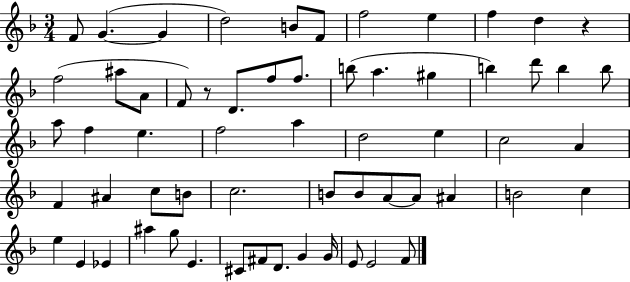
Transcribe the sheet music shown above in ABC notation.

X:1
T:
M:3/4
L:1/8
K:F
F (G3- G2 | d4) =B F | f4 e2 | f2 d2 z2 |
(f4 ^a =A | F) z D3/2 f f3/2 | (=b a3 ^g2 | =b2) d' =b2 =b |
a f2 e3 | f4 a2 | d4 e2 | c4 A2 |
F2 ^A2 c =B | c6 | =B =B A- A ^A2 | =B4 c2 |
e2 E2 _E2 | ^a2 g E3 | ^C ^F D3/2 G2 G/2 | E E4 F |]